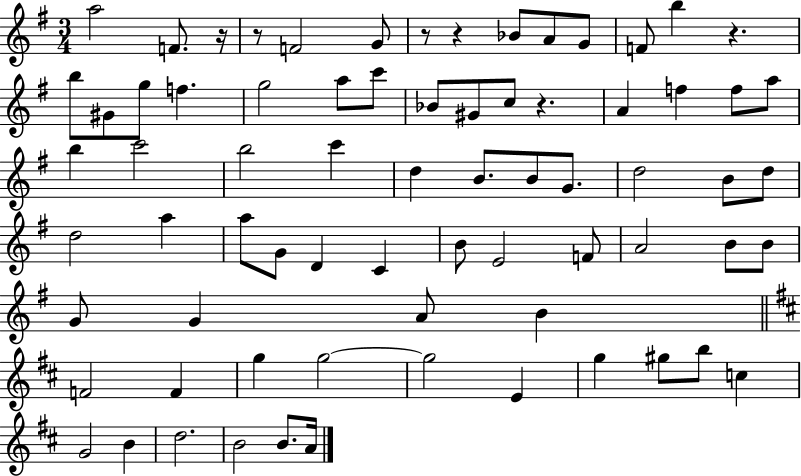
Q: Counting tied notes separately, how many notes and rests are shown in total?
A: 72